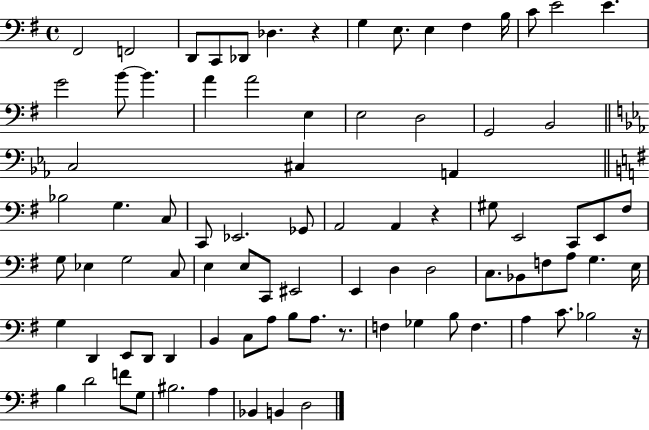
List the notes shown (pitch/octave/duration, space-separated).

F#2/h F2/h D2/e C2/e Db2/e Db3/q. R/q G3/q E3/e. E3/q F#3/q B3/s C4/e E4/h E4/q. G4/h B4/e B4/q. A4/q A4/h E3/q E3/h D3/h G2/h B2/h C3/h C#3/q A2/q Bb3/h G3/q. C3/e C2/e Eb2/h. Gb2/e A2/h A2/q R/q G#3/e E2/h C2/e E2/e F#3/e G3/e Eb3/q G3/h C3/e E3/q E3/e C2/e E#2/h E2/q D3/q D3/h C3/e. Bb2/e F3/e A3/e G3/q. E3/s G3/q D2/q E2/e D2/e D2/q B2/q C3/e A3/e B3/e A3/e. R/e. F3/q Gb3/q B3/e F3/q. A3/q C4/e. Bb3/h R/s B3/q D4/h F4/e G3/e B#3/h. A3/q Bb2/q B2/q D3/h